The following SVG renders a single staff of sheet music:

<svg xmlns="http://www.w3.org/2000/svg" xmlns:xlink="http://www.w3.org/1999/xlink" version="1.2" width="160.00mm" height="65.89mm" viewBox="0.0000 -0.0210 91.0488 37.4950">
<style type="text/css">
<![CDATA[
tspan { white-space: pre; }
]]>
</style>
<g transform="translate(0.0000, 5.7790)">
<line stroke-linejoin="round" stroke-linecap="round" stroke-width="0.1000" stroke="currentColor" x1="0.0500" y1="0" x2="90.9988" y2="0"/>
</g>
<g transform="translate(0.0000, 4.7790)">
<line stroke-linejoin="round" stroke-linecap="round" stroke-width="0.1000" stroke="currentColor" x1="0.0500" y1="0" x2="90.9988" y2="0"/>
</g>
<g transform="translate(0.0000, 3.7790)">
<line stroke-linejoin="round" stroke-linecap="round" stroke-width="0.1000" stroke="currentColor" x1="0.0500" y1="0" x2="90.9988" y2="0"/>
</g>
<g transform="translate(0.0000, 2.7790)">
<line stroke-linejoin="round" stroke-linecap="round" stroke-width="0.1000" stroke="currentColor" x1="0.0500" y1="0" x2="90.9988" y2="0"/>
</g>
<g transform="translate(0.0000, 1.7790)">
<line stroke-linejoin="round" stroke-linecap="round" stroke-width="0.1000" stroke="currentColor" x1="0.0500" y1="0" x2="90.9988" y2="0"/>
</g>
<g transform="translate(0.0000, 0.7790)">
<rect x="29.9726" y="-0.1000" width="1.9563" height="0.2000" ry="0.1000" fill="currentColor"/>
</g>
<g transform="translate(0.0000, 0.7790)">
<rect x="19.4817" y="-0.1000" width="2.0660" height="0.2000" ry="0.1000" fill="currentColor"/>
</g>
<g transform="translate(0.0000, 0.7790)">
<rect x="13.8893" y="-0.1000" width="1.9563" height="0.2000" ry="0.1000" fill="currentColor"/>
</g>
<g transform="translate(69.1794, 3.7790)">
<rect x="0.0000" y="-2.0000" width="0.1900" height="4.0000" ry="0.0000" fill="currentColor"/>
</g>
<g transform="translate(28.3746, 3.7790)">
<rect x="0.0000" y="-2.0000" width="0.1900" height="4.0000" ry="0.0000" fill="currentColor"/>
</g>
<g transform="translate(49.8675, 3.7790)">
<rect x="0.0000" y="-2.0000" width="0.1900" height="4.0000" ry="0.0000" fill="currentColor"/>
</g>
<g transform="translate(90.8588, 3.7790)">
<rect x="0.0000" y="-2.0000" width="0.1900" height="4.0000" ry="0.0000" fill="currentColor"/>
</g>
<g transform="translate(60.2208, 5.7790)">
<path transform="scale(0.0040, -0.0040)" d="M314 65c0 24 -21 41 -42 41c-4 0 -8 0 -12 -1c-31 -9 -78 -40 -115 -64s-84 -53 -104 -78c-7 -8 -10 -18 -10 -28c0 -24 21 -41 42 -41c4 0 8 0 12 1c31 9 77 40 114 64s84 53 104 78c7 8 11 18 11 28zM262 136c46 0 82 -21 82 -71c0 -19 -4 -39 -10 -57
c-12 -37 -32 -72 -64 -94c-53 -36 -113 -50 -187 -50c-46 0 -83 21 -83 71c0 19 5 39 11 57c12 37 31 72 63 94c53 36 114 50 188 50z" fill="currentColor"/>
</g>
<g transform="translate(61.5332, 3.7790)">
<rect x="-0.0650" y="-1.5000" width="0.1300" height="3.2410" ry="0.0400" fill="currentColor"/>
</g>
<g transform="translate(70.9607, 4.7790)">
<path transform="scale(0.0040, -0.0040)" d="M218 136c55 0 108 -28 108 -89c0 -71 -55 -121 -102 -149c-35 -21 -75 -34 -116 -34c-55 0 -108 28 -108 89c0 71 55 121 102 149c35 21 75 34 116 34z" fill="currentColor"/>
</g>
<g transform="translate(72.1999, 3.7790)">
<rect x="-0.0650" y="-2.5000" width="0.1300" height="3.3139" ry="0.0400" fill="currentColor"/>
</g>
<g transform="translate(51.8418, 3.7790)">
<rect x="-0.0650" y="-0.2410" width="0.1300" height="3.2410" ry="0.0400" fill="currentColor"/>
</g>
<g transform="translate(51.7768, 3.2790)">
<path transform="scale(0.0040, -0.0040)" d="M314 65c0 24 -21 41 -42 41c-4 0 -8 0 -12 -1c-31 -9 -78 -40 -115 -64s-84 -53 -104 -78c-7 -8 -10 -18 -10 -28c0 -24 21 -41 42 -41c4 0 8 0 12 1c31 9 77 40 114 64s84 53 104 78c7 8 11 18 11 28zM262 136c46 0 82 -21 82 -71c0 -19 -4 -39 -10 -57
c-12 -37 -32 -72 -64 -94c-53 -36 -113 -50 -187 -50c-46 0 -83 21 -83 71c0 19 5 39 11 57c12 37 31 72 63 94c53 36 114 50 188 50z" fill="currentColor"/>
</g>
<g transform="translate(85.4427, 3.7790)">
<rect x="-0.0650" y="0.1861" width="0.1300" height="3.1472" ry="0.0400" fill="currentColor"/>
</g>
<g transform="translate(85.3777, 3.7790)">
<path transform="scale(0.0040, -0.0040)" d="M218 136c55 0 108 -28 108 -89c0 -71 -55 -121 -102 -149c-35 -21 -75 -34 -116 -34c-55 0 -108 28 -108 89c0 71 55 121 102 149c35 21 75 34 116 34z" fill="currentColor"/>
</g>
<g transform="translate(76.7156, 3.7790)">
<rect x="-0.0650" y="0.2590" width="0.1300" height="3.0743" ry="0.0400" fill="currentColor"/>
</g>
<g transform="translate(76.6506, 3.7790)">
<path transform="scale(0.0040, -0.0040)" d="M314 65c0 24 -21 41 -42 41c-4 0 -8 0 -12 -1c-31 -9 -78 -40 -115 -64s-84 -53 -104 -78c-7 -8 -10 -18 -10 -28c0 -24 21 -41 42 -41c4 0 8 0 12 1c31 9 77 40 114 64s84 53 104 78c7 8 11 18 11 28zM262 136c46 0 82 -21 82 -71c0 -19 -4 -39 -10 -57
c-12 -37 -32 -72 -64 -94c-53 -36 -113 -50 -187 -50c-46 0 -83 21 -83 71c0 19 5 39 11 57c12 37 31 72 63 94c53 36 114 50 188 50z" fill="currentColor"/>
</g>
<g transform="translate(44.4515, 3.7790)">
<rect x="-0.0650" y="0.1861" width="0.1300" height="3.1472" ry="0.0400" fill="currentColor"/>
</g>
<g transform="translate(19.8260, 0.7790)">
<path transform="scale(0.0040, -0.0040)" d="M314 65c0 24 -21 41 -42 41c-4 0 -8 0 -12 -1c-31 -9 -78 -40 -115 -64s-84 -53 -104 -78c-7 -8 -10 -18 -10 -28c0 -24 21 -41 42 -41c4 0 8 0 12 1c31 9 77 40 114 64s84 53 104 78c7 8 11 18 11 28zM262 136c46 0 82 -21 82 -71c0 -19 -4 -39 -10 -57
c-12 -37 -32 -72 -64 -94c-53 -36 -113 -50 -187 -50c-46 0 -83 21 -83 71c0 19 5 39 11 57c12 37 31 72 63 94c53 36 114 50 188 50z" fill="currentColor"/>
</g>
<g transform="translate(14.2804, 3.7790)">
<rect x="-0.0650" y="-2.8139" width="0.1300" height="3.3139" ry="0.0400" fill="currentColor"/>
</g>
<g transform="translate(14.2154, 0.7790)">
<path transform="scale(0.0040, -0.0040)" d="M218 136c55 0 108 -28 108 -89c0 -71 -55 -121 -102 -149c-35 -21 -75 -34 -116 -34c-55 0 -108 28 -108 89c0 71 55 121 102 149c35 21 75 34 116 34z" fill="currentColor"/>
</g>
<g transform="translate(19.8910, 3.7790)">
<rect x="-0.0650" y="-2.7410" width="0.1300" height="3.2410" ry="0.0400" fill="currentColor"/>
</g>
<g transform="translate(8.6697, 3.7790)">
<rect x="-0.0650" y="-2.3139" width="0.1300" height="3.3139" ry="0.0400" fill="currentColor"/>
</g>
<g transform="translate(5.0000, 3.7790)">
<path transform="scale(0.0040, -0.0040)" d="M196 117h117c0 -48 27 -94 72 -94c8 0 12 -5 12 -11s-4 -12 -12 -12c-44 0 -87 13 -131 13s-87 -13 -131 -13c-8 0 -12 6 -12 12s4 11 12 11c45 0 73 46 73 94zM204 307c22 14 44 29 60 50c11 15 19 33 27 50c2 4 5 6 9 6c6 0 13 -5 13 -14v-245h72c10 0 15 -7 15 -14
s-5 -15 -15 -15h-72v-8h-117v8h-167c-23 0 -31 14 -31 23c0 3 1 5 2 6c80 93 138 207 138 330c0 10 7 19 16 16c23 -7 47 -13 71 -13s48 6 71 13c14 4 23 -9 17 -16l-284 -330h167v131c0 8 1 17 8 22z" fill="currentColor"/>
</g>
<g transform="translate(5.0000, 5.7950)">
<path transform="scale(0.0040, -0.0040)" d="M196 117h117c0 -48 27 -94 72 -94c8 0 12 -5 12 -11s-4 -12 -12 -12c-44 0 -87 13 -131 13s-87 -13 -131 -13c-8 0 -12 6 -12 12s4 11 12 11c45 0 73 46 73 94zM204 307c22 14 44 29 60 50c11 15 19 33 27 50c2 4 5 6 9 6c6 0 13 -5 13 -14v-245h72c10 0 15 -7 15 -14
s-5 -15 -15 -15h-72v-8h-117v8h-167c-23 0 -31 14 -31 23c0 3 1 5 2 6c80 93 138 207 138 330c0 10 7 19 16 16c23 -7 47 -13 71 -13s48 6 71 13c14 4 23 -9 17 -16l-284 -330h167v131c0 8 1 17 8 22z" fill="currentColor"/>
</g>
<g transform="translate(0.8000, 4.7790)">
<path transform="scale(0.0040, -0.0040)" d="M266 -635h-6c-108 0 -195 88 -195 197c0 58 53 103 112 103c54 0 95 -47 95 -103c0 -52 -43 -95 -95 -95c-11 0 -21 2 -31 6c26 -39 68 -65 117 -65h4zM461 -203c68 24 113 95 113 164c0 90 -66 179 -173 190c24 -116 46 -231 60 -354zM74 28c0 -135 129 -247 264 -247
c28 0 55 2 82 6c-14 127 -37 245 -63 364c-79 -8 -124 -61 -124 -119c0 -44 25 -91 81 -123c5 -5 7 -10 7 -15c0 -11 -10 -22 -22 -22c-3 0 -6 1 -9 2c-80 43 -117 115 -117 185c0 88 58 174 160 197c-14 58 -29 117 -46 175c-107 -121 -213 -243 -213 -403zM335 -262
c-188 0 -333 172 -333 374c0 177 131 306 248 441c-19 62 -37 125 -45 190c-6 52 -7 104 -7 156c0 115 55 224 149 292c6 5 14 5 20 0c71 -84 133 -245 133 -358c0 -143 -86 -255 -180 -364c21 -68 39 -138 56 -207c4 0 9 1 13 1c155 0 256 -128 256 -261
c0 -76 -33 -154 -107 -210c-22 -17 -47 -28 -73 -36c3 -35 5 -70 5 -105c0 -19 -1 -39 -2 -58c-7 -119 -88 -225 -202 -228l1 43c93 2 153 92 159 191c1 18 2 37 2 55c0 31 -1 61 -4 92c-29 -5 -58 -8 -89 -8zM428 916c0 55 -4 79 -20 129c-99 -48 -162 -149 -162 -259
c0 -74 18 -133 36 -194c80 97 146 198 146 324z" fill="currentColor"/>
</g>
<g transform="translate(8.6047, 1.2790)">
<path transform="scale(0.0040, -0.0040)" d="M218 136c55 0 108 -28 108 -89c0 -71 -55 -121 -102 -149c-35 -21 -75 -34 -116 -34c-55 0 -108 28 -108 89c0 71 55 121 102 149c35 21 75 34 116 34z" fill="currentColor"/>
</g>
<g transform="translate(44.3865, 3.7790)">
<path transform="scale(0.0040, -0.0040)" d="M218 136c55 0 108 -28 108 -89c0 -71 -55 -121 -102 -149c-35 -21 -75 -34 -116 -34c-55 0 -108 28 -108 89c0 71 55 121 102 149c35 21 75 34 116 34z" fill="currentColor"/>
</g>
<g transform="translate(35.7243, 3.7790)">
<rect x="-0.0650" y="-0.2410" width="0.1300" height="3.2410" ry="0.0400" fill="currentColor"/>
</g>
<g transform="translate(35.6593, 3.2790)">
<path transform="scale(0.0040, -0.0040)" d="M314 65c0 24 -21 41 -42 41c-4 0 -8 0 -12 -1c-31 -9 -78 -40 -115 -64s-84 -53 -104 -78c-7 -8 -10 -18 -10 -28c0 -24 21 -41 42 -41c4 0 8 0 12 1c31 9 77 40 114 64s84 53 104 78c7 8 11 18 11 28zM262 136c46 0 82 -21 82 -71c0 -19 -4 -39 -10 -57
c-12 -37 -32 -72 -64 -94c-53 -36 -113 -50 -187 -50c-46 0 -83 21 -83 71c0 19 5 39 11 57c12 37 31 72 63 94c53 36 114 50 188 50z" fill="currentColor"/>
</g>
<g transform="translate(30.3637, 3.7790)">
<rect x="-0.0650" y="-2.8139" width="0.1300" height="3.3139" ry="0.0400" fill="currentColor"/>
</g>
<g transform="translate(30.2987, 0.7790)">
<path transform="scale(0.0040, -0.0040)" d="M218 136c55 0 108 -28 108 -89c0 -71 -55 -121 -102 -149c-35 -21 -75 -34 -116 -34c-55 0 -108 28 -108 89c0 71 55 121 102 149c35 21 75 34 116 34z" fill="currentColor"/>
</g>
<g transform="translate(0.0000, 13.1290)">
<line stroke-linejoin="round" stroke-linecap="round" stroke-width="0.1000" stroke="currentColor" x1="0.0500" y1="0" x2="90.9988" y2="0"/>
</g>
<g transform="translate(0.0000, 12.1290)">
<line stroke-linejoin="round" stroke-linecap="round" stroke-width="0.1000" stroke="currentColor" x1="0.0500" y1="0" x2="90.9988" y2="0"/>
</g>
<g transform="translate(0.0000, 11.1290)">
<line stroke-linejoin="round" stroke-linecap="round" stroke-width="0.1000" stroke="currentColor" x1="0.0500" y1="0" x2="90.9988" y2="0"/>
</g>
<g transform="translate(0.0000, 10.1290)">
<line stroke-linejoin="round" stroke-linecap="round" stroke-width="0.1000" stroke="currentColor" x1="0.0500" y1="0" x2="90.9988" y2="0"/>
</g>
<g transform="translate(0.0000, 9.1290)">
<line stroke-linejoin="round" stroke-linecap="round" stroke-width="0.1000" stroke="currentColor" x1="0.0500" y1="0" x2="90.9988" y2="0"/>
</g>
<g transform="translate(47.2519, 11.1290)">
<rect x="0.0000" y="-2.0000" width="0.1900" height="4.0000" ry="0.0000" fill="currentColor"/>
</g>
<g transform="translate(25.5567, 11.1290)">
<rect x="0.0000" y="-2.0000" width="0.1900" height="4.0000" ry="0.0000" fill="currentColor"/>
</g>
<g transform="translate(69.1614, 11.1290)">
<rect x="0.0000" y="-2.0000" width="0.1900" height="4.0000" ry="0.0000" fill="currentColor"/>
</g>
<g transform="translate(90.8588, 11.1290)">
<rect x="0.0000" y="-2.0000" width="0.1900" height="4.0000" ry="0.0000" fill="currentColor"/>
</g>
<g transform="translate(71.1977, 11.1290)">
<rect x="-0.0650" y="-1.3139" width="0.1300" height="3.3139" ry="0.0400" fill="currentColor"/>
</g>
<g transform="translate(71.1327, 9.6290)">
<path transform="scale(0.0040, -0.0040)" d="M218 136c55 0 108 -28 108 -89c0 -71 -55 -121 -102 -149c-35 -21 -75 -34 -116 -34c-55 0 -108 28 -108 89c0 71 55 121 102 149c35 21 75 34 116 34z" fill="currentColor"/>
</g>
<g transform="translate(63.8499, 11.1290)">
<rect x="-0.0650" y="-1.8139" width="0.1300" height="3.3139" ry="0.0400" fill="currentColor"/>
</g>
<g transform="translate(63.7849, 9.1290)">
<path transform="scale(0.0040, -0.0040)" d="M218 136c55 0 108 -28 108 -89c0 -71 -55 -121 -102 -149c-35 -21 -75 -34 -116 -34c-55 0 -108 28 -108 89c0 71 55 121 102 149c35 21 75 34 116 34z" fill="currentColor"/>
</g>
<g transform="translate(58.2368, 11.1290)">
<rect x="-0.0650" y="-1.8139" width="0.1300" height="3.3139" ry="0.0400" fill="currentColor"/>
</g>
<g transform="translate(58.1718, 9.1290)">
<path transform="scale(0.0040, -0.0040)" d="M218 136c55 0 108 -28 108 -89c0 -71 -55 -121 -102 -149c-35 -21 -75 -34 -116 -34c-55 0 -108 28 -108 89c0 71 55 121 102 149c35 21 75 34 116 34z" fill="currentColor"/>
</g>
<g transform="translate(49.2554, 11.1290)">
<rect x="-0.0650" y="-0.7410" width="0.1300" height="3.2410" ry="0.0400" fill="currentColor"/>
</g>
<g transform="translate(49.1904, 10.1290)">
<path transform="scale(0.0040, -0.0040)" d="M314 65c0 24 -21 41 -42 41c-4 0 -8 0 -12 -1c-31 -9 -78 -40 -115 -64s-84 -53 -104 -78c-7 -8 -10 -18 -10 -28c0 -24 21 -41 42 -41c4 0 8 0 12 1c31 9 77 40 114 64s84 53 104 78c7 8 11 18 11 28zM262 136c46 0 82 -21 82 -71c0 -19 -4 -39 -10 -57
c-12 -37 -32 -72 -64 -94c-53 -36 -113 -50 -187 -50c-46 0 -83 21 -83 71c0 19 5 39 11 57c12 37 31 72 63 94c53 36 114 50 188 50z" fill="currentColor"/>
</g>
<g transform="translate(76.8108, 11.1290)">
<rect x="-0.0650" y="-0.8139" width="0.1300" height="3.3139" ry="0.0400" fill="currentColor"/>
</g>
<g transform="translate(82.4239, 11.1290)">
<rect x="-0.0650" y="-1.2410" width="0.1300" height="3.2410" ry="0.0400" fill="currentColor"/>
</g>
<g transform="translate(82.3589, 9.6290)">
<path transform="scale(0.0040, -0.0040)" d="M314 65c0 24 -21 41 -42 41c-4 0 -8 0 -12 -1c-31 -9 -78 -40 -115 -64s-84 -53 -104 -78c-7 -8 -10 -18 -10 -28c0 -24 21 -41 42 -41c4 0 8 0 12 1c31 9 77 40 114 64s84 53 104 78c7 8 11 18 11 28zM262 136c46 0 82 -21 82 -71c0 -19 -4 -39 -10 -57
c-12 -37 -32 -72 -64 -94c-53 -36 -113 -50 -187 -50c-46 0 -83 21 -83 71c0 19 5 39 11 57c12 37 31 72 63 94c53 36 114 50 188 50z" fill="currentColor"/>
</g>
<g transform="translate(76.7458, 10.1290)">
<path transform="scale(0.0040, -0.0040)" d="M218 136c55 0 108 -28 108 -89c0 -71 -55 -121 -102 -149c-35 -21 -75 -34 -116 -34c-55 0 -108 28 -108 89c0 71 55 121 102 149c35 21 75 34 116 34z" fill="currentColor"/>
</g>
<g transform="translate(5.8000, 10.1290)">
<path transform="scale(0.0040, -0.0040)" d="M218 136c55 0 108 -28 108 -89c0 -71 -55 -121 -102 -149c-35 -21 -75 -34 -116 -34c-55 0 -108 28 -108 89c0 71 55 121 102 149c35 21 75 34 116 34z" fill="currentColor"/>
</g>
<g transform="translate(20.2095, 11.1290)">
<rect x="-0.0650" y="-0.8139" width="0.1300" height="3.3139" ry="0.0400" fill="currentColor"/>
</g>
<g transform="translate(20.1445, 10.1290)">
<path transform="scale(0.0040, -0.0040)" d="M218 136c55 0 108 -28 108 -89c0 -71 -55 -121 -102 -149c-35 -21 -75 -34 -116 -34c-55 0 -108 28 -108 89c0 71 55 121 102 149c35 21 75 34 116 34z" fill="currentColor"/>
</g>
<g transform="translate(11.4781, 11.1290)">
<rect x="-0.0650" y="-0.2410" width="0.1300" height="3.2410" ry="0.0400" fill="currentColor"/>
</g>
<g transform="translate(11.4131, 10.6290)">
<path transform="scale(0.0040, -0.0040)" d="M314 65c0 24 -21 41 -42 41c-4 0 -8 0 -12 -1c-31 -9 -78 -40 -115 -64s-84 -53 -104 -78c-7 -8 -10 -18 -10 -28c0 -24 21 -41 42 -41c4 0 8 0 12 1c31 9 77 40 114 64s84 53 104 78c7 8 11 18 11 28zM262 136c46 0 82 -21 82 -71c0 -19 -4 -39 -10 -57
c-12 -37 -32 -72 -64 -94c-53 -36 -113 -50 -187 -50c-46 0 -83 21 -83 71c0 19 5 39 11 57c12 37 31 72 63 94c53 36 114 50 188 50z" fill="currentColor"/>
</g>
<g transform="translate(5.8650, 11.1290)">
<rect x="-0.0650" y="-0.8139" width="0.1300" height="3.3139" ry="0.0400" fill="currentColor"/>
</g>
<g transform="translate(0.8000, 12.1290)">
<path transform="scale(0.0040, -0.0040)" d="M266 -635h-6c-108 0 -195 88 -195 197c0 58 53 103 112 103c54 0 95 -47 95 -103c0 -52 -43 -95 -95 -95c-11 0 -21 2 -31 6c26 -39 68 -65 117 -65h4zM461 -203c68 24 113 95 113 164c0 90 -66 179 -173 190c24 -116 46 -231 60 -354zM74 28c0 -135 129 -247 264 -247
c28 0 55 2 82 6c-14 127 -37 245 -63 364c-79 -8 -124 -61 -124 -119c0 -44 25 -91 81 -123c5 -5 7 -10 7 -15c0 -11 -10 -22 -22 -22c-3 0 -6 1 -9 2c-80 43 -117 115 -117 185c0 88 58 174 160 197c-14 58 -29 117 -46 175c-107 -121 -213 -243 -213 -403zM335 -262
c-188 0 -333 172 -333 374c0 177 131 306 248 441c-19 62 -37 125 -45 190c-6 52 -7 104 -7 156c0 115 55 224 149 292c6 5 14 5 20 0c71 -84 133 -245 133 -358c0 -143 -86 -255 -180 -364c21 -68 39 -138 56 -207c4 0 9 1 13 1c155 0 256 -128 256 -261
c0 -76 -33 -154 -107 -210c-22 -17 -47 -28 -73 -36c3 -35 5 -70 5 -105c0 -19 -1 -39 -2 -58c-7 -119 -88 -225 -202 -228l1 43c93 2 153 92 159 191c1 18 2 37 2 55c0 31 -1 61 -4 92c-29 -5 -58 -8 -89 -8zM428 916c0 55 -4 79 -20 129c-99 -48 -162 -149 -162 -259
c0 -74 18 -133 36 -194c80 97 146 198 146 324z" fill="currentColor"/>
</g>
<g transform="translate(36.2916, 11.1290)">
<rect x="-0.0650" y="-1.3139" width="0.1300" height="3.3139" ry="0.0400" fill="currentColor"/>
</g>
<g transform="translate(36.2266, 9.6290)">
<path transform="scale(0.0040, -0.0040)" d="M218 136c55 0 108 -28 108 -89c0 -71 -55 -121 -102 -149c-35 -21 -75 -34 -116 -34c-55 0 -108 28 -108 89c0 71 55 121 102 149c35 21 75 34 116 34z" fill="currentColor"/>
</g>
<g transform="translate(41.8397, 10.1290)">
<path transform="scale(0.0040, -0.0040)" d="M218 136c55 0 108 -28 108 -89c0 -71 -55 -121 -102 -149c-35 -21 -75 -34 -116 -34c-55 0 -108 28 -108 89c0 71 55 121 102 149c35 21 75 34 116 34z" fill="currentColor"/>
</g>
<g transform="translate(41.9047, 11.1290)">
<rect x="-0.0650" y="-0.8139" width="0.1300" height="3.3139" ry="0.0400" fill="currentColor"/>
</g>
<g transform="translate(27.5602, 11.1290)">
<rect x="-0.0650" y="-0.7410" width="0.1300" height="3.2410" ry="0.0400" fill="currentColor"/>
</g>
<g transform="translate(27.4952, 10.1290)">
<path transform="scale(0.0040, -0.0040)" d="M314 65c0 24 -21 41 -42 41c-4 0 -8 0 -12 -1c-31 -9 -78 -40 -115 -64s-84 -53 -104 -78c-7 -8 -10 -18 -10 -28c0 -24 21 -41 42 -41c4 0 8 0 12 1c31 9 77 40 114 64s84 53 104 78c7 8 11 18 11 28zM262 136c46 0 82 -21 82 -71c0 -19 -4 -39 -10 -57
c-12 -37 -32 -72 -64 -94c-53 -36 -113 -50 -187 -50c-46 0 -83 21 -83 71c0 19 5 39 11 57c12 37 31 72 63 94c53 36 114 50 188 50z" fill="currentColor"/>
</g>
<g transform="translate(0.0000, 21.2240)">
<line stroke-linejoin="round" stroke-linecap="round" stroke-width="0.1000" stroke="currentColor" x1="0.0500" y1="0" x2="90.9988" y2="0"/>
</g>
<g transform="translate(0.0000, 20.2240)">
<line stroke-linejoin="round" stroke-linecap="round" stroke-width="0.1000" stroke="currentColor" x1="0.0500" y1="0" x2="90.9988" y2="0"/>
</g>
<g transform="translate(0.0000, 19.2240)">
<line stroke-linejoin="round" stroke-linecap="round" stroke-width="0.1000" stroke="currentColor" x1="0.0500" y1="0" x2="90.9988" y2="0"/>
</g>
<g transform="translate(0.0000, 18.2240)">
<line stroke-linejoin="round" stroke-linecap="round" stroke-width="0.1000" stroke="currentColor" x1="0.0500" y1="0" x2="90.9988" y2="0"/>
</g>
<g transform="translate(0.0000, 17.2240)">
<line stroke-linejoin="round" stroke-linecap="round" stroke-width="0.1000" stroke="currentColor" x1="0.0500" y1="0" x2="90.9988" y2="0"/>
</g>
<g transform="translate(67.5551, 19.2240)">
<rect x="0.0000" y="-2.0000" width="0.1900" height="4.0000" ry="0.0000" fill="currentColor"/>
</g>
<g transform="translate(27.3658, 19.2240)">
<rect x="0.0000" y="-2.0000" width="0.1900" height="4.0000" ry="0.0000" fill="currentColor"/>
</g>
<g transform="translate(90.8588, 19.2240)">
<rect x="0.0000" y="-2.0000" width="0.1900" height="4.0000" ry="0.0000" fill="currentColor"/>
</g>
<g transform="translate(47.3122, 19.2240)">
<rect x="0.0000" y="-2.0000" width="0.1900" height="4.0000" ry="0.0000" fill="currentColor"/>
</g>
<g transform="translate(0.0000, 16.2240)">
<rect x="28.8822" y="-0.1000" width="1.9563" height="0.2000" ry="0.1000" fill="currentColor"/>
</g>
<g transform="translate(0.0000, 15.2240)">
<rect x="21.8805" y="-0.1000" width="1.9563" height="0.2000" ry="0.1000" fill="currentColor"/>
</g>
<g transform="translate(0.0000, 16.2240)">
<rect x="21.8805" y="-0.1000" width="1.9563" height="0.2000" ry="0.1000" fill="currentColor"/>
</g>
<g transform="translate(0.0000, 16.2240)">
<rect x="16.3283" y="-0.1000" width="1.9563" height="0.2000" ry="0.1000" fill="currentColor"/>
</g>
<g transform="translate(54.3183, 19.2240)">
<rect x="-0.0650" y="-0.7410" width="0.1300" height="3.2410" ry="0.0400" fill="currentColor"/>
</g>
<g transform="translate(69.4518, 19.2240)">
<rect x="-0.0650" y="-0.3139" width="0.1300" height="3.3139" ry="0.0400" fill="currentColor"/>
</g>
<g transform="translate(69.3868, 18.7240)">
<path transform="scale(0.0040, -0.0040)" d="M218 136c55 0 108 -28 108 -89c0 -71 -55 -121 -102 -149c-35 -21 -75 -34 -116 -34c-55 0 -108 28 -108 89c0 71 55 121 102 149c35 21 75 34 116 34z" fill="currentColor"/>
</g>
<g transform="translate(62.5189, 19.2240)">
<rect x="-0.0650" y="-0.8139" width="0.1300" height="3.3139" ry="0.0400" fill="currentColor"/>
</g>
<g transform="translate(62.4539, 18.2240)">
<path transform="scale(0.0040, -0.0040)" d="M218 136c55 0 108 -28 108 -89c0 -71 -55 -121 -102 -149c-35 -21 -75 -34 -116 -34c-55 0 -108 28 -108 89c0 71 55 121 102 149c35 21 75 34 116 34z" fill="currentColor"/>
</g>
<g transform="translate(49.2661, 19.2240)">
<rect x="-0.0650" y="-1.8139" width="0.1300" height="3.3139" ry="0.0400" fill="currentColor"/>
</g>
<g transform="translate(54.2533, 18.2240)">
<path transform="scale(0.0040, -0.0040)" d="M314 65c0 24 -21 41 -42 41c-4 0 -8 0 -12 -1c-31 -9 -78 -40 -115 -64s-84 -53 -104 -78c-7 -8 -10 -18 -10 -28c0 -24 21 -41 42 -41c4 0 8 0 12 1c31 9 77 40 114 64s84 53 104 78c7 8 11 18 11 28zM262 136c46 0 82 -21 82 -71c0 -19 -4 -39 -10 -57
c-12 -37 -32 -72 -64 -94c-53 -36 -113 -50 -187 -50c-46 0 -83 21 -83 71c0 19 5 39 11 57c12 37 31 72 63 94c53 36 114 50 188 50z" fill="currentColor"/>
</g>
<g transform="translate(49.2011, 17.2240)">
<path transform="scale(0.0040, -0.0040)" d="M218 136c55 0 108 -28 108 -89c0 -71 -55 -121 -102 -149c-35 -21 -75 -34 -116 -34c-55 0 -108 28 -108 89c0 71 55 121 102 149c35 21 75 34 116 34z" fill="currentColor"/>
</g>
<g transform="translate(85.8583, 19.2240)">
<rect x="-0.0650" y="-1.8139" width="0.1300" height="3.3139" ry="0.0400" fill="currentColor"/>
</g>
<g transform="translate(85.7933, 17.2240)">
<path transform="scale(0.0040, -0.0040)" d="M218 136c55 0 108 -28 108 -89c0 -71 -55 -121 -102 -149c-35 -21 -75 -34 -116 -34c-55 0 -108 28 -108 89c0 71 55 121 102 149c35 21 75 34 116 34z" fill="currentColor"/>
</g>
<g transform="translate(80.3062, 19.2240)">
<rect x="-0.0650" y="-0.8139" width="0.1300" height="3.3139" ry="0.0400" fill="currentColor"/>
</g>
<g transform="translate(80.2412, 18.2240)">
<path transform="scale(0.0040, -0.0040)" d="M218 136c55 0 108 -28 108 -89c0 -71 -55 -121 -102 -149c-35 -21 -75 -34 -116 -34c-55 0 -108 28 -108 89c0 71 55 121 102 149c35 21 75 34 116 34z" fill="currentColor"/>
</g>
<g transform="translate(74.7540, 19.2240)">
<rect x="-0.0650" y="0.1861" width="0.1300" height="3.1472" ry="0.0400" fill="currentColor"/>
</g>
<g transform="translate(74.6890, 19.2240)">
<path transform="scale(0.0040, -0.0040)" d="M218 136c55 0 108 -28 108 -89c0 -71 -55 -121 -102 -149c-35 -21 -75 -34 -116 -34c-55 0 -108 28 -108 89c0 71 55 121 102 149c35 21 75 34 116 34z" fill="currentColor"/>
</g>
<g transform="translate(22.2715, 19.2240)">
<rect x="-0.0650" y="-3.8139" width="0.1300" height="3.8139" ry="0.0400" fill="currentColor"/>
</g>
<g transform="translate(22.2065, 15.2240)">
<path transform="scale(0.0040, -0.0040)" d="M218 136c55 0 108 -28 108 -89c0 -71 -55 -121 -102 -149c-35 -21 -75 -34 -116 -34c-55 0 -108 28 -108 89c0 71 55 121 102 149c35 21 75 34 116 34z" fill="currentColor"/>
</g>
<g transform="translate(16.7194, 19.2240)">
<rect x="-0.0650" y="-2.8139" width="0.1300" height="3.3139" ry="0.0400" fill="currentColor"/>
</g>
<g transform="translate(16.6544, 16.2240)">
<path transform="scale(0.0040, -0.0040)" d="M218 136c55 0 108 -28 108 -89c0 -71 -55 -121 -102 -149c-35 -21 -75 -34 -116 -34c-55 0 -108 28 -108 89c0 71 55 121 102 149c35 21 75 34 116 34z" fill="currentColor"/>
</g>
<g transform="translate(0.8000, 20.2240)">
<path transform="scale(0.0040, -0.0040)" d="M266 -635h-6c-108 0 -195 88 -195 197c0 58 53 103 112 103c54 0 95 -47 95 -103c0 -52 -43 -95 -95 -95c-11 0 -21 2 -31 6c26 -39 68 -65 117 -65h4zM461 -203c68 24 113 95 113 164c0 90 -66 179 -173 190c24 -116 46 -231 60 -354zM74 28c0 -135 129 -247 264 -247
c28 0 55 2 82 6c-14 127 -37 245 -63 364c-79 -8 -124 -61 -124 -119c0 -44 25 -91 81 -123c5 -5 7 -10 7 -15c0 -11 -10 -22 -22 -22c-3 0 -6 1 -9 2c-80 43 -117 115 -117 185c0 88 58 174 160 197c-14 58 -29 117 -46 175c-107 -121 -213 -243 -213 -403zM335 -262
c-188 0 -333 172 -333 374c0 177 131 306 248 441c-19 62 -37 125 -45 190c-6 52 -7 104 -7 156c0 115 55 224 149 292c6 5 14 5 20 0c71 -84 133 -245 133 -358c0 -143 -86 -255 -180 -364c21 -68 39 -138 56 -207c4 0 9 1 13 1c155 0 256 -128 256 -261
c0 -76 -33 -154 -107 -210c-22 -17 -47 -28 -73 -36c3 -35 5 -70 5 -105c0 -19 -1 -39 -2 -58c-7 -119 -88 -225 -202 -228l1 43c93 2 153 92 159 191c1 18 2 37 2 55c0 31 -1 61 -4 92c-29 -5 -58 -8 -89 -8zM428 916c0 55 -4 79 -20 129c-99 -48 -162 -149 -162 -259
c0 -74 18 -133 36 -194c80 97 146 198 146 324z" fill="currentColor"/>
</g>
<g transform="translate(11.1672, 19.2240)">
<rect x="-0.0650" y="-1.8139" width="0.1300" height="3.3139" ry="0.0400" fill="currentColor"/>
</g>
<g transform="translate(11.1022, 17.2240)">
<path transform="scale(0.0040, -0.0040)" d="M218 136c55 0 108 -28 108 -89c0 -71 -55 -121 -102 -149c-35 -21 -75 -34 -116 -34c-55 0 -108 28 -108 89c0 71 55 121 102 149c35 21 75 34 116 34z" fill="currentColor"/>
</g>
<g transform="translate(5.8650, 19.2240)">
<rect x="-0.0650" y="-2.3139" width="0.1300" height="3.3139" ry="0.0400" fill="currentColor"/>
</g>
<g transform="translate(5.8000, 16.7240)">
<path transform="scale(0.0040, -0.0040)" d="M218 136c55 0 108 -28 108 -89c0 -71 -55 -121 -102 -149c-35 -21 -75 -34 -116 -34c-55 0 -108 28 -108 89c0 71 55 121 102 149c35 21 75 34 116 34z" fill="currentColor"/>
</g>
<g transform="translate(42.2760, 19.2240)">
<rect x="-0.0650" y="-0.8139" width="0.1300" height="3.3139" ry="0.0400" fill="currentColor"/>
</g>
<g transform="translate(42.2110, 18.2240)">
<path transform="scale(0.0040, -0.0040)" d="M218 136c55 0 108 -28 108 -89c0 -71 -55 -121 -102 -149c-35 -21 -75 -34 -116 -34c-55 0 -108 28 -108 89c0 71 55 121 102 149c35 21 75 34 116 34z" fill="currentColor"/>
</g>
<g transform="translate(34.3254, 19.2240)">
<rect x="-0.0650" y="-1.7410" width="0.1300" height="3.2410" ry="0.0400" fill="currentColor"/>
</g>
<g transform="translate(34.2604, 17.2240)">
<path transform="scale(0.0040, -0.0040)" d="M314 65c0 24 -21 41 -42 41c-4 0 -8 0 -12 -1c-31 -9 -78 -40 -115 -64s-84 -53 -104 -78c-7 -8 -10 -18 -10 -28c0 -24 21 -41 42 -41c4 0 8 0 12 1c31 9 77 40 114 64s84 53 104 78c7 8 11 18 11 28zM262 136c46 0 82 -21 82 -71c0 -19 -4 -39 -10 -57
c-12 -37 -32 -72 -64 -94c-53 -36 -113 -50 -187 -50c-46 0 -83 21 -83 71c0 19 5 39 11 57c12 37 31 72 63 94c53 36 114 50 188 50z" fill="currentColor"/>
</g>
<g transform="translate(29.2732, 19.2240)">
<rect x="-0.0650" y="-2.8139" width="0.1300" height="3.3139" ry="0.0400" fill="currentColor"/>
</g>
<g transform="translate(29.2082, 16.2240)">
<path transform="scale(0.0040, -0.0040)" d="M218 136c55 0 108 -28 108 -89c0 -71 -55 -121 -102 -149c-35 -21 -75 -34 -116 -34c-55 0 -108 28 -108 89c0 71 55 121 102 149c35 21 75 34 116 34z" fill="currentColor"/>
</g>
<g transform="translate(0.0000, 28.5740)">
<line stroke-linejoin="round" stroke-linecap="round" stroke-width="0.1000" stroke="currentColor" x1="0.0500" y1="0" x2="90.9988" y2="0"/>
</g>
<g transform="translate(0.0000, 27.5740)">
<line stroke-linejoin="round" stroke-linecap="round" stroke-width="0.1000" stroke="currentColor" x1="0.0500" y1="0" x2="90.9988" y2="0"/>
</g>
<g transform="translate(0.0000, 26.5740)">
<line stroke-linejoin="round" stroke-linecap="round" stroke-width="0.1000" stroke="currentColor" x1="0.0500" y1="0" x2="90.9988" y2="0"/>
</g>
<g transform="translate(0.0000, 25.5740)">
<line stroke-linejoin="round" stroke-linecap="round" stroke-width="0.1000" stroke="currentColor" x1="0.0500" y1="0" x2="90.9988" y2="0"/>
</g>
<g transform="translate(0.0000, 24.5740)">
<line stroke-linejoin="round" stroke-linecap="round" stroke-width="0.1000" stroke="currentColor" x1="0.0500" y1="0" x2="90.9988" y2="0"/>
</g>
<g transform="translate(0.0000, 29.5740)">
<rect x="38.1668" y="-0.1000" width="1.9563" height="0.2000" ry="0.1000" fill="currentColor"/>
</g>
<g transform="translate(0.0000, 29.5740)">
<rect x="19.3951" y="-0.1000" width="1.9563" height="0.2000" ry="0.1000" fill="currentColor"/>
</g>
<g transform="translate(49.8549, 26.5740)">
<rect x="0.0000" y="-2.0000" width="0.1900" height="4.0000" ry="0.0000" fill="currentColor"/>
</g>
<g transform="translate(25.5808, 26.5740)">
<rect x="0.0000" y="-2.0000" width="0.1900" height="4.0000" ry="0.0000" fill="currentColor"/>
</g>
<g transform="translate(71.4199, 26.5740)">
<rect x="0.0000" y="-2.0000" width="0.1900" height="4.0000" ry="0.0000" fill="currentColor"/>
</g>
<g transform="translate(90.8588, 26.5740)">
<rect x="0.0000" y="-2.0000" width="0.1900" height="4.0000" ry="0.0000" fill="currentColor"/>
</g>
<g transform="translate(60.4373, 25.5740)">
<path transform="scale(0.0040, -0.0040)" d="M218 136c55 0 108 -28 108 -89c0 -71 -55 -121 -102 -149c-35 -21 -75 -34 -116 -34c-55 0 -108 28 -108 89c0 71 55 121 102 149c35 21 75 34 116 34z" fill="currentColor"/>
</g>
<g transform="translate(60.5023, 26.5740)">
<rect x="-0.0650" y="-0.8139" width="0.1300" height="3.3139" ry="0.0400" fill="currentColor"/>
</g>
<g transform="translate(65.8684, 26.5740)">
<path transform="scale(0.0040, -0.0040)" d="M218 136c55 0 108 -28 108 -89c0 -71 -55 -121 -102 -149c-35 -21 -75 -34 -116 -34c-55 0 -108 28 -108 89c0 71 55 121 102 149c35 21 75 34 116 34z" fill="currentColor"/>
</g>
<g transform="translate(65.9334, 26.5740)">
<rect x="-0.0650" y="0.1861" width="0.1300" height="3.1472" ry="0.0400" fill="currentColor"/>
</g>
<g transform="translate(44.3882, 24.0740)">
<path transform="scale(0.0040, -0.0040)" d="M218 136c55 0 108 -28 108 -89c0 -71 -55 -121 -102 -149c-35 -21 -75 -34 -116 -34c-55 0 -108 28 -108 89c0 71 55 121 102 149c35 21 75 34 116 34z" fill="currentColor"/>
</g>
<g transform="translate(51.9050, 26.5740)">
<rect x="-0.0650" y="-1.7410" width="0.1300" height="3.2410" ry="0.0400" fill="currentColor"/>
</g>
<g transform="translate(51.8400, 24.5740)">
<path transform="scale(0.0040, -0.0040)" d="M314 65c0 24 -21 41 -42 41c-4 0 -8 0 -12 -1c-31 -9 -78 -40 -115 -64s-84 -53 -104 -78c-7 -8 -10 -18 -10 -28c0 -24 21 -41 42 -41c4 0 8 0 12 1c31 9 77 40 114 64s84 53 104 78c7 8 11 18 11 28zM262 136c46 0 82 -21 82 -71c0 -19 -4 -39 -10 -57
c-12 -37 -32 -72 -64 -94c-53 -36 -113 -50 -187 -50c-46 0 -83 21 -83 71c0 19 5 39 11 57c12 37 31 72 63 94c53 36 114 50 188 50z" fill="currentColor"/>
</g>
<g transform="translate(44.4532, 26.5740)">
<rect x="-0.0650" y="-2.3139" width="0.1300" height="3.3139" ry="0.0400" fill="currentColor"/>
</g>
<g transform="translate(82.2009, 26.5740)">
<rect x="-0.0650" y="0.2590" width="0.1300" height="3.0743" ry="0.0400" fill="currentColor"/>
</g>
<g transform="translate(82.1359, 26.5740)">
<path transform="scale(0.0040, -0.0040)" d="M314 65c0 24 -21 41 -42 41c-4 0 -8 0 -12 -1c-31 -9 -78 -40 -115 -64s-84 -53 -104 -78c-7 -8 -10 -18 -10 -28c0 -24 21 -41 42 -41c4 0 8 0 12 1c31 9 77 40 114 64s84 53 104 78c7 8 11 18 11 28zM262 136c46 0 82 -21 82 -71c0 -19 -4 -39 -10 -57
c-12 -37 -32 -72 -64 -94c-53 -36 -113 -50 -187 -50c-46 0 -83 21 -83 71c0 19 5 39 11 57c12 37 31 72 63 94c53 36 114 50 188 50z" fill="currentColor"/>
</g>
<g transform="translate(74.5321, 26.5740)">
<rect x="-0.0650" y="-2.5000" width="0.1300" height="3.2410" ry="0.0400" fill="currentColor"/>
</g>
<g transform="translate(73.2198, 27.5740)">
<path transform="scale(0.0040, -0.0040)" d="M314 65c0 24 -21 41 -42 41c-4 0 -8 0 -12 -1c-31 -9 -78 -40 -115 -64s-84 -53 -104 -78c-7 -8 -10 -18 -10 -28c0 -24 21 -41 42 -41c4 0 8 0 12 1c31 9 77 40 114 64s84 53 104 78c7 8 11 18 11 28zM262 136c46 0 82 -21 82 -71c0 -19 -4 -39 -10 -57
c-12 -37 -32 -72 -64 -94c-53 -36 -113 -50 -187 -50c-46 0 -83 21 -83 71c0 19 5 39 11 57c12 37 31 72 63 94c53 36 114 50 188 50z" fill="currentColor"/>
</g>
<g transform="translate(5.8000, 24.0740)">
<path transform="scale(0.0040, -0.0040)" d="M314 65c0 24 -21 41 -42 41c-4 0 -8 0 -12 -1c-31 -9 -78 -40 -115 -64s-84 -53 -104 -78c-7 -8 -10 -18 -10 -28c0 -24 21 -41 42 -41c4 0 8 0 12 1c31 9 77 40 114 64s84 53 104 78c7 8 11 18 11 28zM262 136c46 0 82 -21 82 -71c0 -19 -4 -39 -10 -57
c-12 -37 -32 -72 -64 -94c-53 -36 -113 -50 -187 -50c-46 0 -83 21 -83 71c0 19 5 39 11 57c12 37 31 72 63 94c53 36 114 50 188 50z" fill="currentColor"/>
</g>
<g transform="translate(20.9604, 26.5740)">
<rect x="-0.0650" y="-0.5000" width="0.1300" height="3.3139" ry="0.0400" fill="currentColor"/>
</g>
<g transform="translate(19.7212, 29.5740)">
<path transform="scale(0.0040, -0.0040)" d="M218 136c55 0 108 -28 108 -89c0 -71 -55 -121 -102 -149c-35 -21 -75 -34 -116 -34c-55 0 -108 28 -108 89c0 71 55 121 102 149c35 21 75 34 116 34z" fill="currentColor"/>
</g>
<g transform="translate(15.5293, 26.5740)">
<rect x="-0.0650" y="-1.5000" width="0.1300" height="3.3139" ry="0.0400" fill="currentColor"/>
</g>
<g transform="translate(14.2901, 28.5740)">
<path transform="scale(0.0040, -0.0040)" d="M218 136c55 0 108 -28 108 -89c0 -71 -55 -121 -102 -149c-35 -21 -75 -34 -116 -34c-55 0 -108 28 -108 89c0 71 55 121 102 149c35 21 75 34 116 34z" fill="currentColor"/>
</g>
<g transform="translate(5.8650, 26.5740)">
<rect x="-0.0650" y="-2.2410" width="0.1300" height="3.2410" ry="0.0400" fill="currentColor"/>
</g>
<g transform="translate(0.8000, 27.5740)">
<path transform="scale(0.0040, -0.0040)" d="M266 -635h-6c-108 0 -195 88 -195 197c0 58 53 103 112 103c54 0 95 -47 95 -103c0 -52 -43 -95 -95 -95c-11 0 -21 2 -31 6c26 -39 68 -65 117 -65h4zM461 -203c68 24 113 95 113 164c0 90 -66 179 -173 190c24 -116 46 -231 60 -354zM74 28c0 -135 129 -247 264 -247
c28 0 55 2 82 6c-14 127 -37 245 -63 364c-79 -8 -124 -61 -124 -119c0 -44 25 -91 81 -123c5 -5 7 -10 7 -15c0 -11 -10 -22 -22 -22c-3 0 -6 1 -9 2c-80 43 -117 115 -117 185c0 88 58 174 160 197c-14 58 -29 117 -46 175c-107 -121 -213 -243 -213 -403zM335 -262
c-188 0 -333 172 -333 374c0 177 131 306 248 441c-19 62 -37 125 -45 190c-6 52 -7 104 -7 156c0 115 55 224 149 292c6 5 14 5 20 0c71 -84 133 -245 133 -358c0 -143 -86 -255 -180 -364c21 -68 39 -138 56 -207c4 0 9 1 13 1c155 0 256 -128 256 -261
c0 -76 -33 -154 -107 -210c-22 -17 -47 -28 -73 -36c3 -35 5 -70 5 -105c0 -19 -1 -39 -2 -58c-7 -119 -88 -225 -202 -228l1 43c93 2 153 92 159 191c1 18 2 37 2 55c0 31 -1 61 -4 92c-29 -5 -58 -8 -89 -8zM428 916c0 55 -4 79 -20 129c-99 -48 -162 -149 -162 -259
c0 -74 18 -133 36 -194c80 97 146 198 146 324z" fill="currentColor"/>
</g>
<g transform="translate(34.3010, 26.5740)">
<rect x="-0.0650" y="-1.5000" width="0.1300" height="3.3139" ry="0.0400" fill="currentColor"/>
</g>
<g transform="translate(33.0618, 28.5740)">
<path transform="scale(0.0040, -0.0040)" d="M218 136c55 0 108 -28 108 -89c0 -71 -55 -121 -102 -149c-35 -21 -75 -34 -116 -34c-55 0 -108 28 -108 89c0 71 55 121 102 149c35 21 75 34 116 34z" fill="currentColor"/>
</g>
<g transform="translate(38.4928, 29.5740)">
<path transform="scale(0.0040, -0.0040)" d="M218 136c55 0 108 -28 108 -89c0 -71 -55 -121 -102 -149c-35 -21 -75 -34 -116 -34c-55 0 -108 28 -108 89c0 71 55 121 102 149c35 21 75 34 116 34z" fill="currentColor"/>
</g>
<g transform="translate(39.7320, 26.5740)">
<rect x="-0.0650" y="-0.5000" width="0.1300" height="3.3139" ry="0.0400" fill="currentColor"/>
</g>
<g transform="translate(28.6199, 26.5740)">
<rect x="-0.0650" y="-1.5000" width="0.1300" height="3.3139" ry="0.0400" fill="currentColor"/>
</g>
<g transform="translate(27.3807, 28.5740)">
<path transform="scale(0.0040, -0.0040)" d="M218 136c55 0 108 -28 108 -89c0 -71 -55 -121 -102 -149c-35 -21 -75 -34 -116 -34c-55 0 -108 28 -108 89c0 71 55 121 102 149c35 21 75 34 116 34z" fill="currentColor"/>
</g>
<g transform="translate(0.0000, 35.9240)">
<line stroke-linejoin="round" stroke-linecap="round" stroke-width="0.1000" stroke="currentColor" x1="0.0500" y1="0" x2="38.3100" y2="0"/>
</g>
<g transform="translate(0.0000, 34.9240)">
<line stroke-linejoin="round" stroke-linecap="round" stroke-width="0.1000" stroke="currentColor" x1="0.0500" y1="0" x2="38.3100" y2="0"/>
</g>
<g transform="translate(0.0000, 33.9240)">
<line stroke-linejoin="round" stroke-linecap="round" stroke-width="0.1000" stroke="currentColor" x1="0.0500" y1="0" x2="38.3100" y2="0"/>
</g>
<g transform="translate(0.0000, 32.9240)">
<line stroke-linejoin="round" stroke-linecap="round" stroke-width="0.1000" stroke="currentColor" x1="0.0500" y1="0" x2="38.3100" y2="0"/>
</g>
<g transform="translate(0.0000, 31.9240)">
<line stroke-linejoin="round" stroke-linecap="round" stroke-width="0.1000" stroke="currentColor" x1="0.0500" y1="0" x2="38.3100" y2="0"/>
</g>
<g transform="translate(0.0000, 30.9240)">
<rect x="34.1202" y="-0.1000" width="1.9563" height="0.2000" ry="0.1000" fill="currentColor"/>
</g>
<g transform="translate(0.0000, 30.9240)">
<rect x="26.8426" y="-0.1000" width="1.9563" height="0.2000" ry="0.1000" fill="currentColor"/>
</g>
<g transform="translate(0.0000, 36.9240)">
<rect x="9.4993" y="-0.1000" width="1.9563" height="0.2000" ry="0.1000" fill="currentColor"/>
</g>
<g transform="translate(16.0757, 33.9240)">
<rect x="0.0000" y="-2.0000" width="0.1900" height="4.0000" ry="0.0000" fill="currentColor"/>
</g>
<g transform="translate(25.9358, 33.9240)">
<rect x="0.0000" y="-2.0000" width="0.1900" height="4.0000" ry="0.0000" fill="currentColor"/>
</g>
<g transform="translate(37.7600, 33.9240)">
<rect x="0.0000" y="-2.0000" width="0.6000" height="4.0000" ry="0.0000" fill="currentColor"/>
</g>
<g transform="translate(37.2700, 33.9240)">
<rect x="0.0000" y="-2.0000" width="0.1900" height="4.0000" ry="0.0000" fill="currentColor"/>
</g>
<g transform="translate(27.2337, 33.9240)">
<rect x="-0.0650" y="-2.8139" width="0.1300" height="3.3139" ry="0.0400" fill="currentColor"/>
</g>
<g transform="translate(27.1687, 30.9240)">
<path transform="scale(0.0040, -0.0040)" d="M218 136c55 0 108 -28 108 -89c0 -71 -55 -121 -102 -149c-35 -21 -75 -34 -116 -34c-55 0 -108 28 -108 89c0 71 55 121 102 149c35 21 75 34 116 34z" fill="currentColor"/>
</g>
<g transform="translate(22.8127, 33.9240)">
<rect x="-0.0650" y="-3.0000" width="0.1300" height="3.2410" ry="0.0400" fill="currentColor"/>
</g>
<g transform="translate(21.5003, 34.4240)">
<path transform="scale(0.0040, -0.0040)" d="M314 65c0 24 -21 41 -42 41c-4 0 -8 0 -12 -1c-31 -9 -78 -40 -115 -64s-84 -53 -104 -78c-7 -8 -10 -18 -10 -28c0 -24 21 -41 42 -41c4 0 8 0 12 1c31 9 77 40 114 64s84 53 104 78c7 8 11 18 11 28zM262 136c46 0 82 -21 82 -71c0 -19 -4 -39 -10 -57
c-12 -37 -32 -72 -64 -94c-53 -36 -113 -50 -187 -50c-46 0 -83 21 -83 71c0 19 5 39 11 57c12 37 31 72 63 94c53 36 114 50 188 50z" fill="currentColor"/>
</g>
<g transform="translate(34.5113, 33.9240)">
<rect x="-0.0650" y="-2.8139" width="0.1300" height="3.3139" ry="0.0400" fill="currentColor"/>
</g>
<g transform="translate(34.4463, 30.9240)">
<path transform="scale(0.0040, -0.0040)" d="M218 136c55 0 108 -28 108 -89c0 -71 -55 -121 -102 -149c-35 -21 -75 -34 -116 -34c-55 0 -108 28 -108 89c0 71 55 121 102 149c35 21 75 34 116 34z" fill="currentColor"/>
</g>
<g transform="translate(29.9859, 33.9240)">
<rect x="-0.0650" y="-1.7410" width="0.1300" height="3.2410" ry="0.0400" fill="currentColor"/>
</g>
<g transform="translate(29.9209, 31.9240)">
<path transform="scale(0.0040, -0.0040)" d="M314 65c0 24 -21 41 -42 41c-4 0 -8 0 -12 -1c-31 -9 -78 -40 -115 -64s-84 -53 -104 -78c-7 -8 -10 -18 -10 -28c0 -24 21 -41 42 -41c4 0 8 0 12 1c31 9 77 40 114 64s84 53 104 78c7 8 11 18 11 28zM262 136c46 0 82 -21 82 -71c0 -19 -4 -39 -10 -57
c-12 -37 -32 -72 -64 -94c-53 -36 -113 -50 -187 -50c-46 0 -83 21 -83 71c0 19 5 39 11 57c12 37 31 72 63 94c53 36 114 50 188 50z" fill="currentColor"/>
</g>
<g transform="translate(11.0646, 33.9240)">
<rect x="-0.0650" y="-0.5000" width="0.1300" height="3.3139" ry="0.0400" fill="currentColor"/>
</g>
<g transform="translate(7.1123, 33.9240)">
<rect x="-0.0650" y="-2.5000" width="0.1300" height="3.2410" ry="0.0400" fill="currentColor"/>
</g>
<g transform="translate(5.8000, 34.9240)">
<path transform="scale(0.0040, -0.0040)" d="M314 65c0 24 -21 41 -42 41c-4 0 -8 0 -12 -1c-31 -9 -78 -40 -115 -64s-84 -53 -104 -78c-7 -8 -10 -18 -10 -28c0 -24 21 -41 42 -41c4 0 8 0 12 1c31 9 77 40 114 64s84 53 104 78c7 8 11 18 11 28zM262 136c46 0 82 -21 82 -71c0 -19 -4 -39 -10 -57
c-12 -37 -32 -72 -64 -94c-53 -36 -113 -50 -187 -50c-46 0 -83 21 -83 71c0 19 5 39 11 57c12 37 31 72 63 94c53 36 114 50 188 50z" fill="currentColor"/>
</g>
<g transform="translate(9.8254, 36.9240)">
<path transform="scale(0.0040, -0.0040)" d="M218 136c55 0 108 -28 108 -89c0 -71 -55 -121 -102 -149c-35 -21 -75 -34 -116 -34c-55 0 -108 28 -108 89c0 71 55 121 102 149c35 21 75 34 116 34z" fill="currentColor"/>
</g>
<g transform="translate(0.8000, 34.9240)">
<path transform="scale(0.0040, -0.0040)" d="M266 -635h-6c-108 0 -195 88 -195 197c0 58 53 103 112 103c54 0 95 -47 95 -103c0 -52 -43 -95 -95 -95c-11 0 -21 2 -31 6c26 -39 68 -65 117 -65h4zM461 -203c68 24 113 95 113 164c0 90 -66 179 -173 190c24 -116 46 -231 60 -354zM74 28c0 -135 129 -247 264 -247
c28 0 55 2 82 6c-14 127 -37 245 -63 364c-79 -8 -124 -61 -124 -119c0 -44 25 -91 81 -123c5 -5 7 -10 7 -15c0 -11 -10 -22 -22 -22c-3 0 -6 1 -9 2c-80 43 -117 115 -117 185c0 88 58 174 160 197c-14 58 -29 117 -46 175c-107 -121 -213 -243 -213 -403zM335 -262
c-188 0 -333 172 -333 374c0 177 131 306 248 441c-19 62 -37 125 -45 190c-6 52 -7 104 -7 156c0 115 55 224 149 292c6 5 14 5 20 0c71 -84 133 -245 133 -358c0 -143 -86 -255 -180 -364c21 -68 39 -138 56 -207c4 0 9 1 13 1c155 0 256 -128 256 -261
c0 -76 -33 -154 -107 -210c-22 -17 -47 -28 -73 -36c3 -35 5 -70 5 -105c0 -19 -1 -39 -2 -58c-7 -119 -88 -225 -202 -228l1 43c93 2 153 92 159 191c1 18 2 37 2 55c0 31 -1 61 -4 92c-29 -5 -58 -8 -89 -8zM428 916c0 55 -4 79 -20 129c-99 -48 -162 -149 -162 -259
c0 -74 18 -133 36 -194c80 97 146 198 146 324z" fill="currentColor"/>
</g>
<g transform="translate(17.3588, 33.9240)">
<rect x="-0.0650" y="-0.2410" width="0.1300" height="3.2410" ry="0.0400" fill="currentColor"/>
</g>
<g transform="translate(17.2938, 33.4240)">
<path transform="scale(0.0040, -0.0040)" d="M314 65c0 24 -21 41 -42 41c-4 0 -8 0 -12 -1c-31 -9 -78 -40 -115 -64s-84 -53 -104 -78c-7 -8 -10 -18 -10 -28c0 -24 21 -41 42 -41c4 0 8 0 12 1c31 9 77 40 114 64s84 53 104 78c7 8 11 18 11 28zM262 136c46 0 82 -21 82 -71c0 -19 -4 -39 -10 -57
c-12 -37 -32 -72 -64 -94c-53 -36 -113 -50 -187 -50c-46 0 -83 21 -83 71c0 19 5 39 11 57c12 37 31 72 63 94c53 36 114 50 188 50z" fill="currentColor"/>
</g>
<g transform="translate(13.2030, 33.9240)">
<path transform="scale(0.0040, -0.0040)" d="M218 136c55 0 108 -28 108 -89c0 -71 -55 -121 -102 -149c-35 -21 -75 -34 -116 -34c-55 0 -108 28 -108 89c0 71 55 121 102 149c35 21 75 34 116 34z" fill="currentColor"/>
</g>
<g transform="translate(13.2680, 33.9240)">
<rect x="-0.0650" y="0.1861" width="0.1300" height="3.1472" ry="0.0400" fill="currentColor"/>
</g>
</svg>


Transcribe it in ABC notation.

X:1
T:
M:4/4
L:1/8
K:C
g2 a2 a4 | a2 c4 B2 | c4 E4 | G2 B4 B2 |
d2 c4 d2 | d4 e2 d2 | d4 f2 f2 | e2 d2 e4 |
g2 f2 a2 c'2 | a2 f4 d2 | f2 d4 d2 | c2 B2 d2 f2 |
g4 E2 C2 | E2 E2 C2 g2 | f4 d2 B2 | G4 B4 |
G4 C2 B2 | c4 A4 | a2 f4 a2 |]